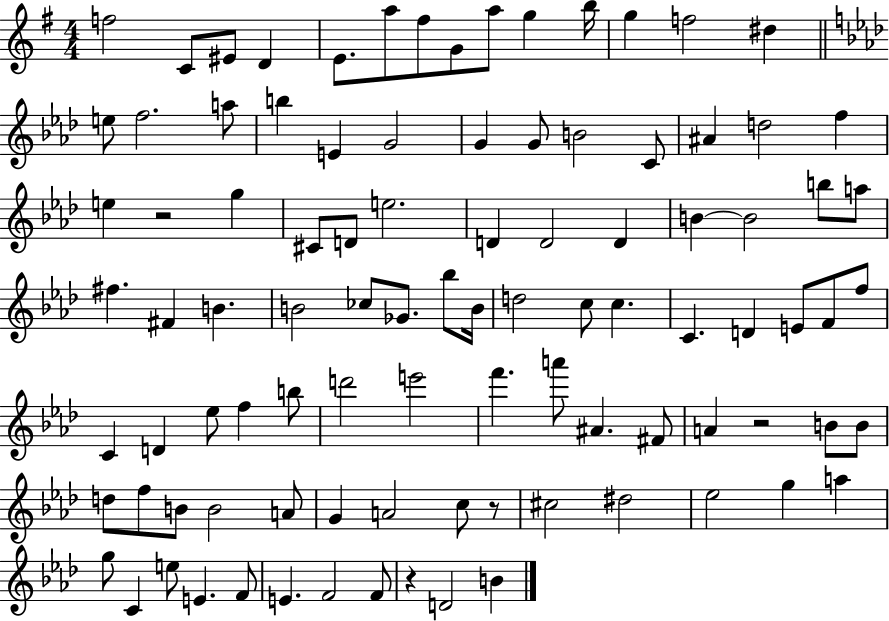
{
  \clef treble
  \numericTimeSignature
  \time 4/4
  \key g \major
  f''2 c'8 eis'8 d'4 | e'8. a''8 fis''8 g'8 a''8 g''4 b''16 | g''4 f''2 dis''4 | \bar "||" \break \key aes \major e''8 f''2. a''8 | b''4 e'4 g'2 | g'4 g'8 b'2 c'8 | ais'4 d''2 f''4 | \break e''4 r2 g''4 | cis'8 d'8 e''2. | d'4 d'2 d'4 | b'4~ b'2 b''8 a''8 | \break fis''4. fis'4 b'4. | b'2 ces''8 ges'8. bes''8 b'16 | d''2 c''8 c''4. | c'4. d'4 e'8 f'8 f''8 | \break c'4 d'4 ees''8 f''4 b''8 | d'''2 e'''2 | f'''4. a'''8 ais'4. fis'8 | a'4 r2 b'8 b'8 | \break d''8 f''8 b'8 b'2 a'8 | g'4 a'2 c''8 r8 | cis''2 dis''2 | ees''2 g''4 a''4 | \break g''8 c'4 e''8 e'4. f'8 | e'4. f'2 f'8 | r4 d'2 b'4 | \bar "|."
}